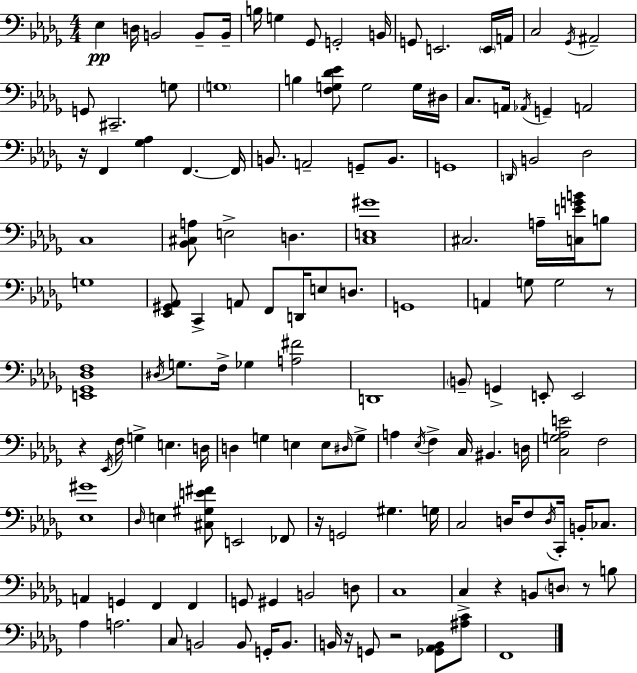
{
  \clef bass
  \numericTimeSignature
  \time 4/4
  \key bes \minor
  ees4\pp d16 b,2 b,8-- b,16-- | b16 g4 ges,8 g,2-. b,16 | g,8 e,2. \parenthesize e,16 a,16 | c2 \acciaccatura { ges,16 } ais,2-- | \break g,8 cis,2.-- g8 | \parenthesize g1 | b4 <f g des' ees'>8 g2 g16 dis16 | c8. a,16 \acciaccatura { aes,16 } g,4-- a,2 | \break r16 f,4 <ges aes>4 f,4.~ f,16 | b,8. a,2-- g,8-- b,8. | g,1 | \grace { d,16 } b,2 des2 | \break c1 | <bes, cis a>8 e2-> d4. | <c e gis'>1 | cis2. a16-- <c e' g' b'>16 b8 | \break g1 | <ees, gis, aes,>8 c,4-> a,8 f,8 d,16 e8 d8. | g,1 | a,4 g8 g2 r8 | \break <e, ges, des f>1 | \acciaccatura { dis16 } g8. f16-> ges4 <a fis'>2 | d,1 | \parenthesize b,8-- g,4-> e,8-. e,2 | \break r4 \acciaccatura { ees,16 } f16 g4-> e4. d16 | d4 g4 e4 e8 \grace { dis16 } g8-> | a4 \acciaccatura { ees16 } f4-> c16 bis,4. d16 | <c g aes e'>2 f2 | \break <ees gis'>1 | \grace { des16 } e4 <cis gis e' fis'>8 e,2 fes,8 | r16 g,2 gis4. g16 | c2 d16 f8 \acciaccatura { d16 } c,16-. b,16-. ces8. | \break a,4 g,4 f,4 f,4 | g,8 gis,4 b,2 d8 | c1 | c4-> r4 b,8 \parenthesize d8 r8 b8 | \break aes4 a2. | c8 b,2 b,8 g,16-. b,8. | b,16 r16 g,8 r2 <ges, aes, b,>8 <ais c'>8 | f,1 | \break \bar "|."
}